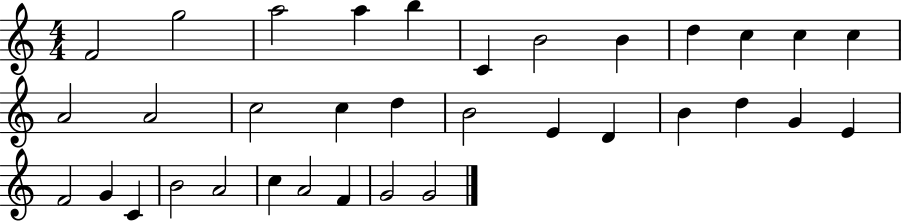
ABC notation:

X:1
T:
M:4/4
L:1/8
K:C
F4 g4 | a4 a2 b2 | C2 B4 B2 | d2 c2 c2 c2 |
A4 A4 | c4 c2 d2 | B4 E2 D2 | B2 d2 G2 E2 |
F4 G2 C2 | B4 A4 | c2 A4 F2 | G4 G4 |]